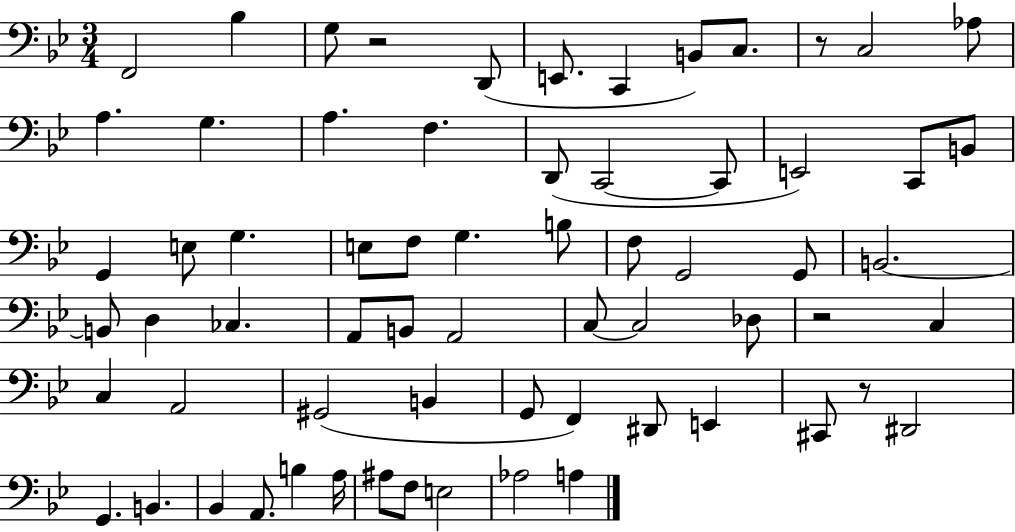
X:1
T:
M:3/4
L:1/8
K:Bb clef=bass
F,,4 B,2 | G, z4 (D,, | =E,,3/2 C,,2 =B,,) C,3/2 | z C,4 _A, |
A,3 G,3 | A,3 F,3 | (D,, C,,4- C,, | =E,,4) C,, =B,, |
G,,2 =E, G,3 | =E, F, G,3 =B, | F, G,,4 G,, | =B,,6- |
=B,, D,2 _C,3 | A,, =B,, A,,4 | C,- C,4 _D, | z4 C,2 |
C,2 A,,4 | (^G,,4 =B,,2 | G,, F,,2) ^D,, =E,,2 | ^C,, z ^D,,4 |
G,,3 =B,,3 | B,,2 A,,3/2 =B,2 A,/2 | ^A, F, =E,4 | _A,4 =A,2 |]